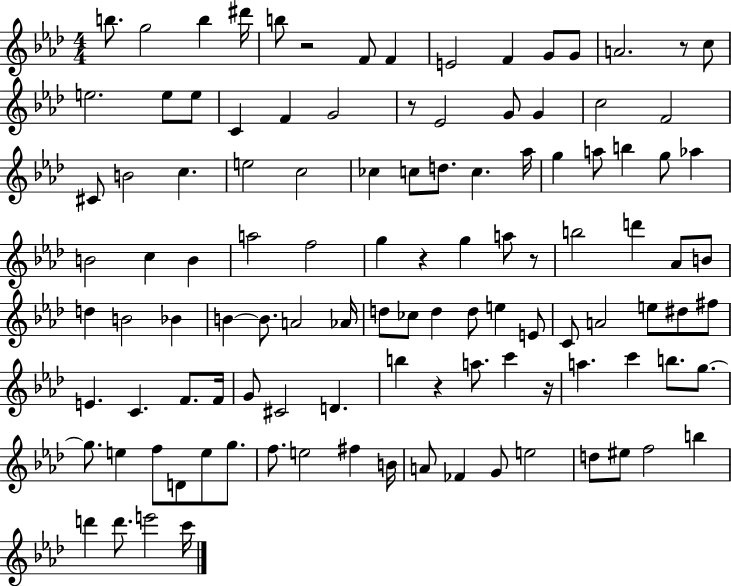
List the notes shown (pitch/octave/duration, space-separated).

B5/e. G5/h B5/q D#6/s B5/e R/h F4/e F4/q E4/h F4/q G4/e G4/e A4/h. R/e C5/e E5/h. E5/e E5/e C4/q F4/q G4/h R/e Eb4/h G4/e G4/q C5/h F4/h C#4/e B4/h C5/q. E5/h C5/h Cb5/q C5/e D5/e. C5/q. Ab5/s G5/q A5/e B5/q G5/e Ab5/q B4/h C5/q B4/q A5/h F5/h G5/q R/q G5/q A5/e R/e B5/h D6/q Ab4/e B4/e D5/q B4/h Bb4/q B4/q B4/e. A4/h Ab4/s D5/e Cb5/e D5/q D5/e E5/q E4/e C4/e A4/h E5/e D#5/e F#5/e E4/q. C4/q. F4/e. F4/s G4/e C#4/h D4/q. B5/q R/q A5/e. C6/q R/s A5/q. C6/q B5/e. G5/e. G5/e. E5/q F5/e D4/e E5/e G5/e. F5/e. E5/h F#5/q B4/s A4/e Fb4/q G4/e E5/h D5/e E#5/e F5/h B5/q D6/q D6/e. E6/h C6/s